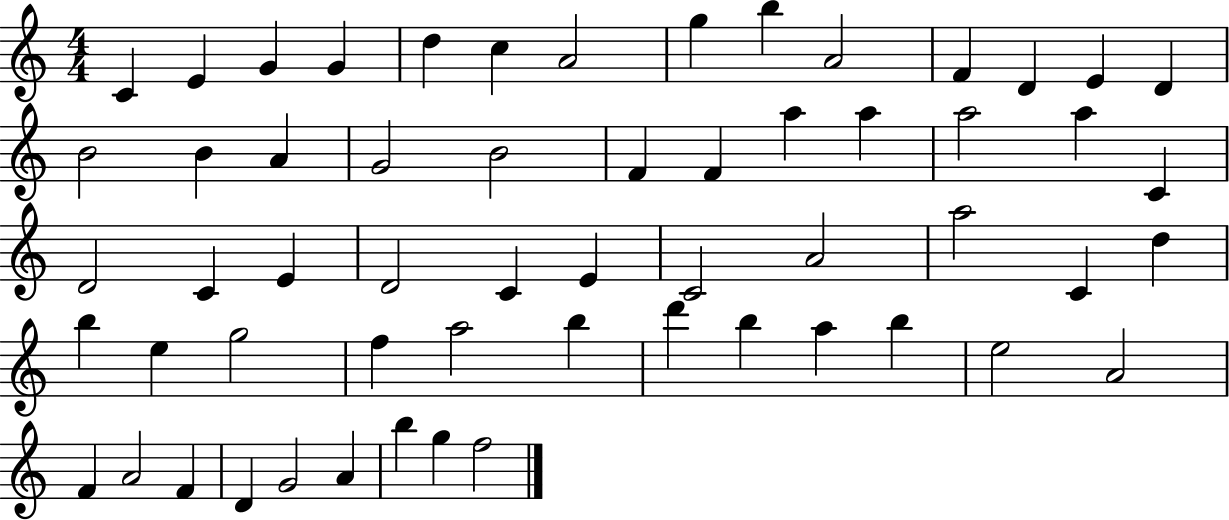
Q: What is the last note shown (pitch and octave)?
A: F5